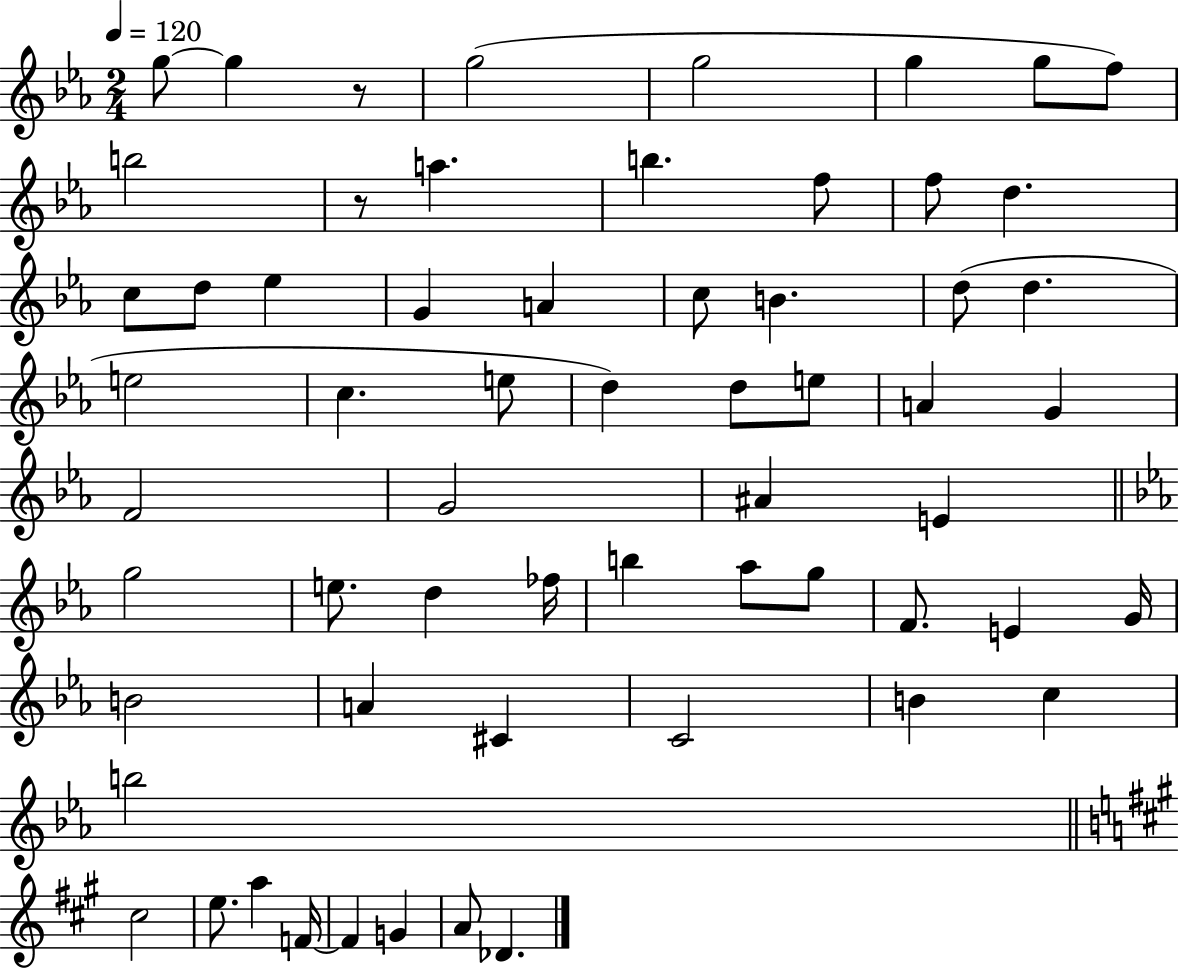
{
  \clef treble
  \numericTimeSignature
  \time 2/4
  \key ees \major
  \tempo 4 = 120
  g''8~ g''4 r8 | g''2( | g''2 | g''4 g''8 f''8) | \break b''2 | r8 a''4. | b''4. f''8 | f''8 d''4. | \break c''8 d''8 ees''4 | g'4 a'4 | c''8 b'4. | d''8( d''4. | \break e''2 | c''4. e''8 | d''4) d''8 e''8 | a'4 g'4 | \break f'2 | g'2 | ais'4 e'4 | \bar "||" \break \key c \minor g''2 | e''8. d''4 fes''16 | b''4 aes''8 g''8 | f'8. e'4 g'16 | \break b'2 | a'4 cis'4 | c'2 | b'4 c''4 | \break b''2 | \bar "||" \break \key a \major cis''2 | e''8. a''4 f'16~ | f'4 g'4 | a'8 des'4. | \break \bar "|."
}